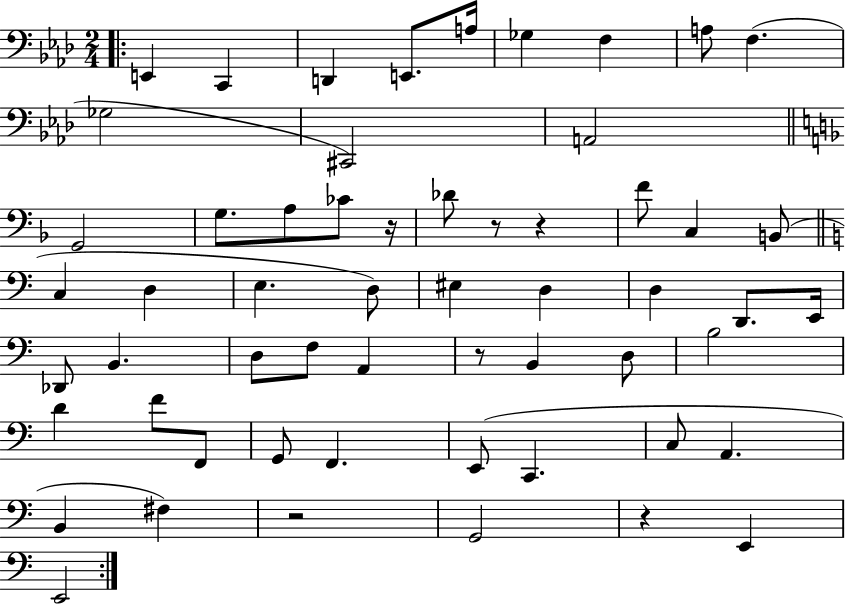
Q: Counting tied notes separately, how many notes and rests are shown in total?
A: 57